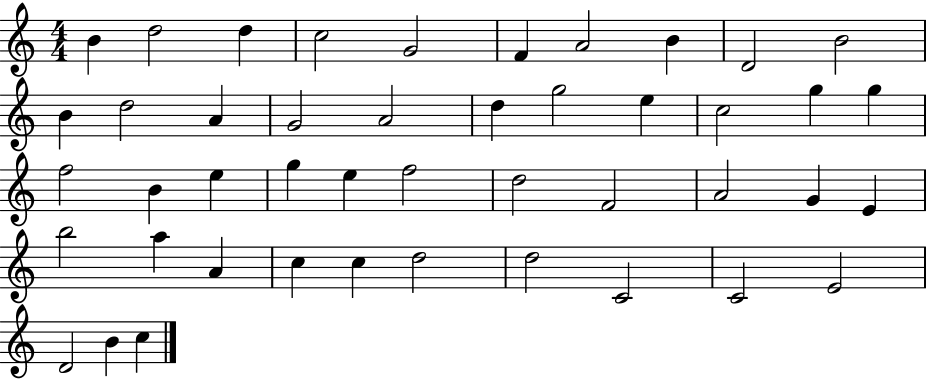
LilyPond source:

{
  \clef treble
  \numericTimeSignature
  \time 4/4
  \key c \major
  b'4 d''2 d''4 | c''2 g'2 | f'4 a'2 b'4 | d'2 b'2 | \break b'4 d''2 a'4 | g'2 a'2 | d''4 g''2 e''4 | c''2 g''4 g''4 | \break f''2 b'4 e''4 | g''4 e''4 f''2 | d''2 f'2 | a'2 g'4 e'4 | \break b''2 a''4 a'4 | c''4 c''4 d''2 | d''2 c'2 | c'2 e'2 | \break d'2 b'4 c''4 | \bar "|."
}